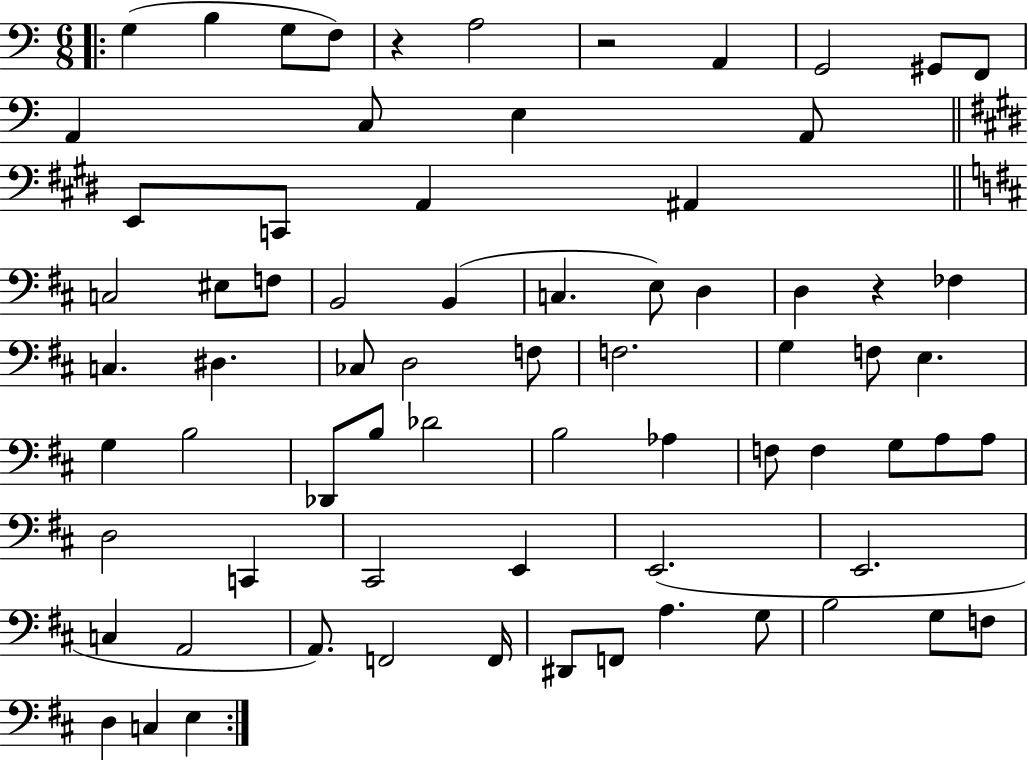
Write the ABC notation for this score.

X:1
T:
M:6/8
L:1/8
K:C clef=bass
|: (G,2 B,2 G, F,) | z2 A,4 | z4 A,,2 | G,,4 ^G,, F,, |
A,,2 C, E,2 A,, ||
K:E clef=bass
E,, =C,, A,,2 ^A,,2 ||
K:Bm clef=bass
=C,4 ^E, =F, | B,,4 (B,,2 | =C,3 E,) D,2 | D,2 z2 _F,2 |
=C,3 ^D,3 | _C, D,4 =F, | =F,6 | G,2 =F, E,3 |
G,2 B,4 | _D,, B, _D4 | B,4 _A,2 | =F, =F,2 G, A, A, |
D,4 =C,,2 | C,,4 E,,2 | (E,,6 | E,,6 |
=C,2 A,,4 | A,,3/2) =F,,4 =F,,/2 | ^D,, =F,, A,3 G, | B,4 G, =F, |
D,2 =C,2 E,2 :|